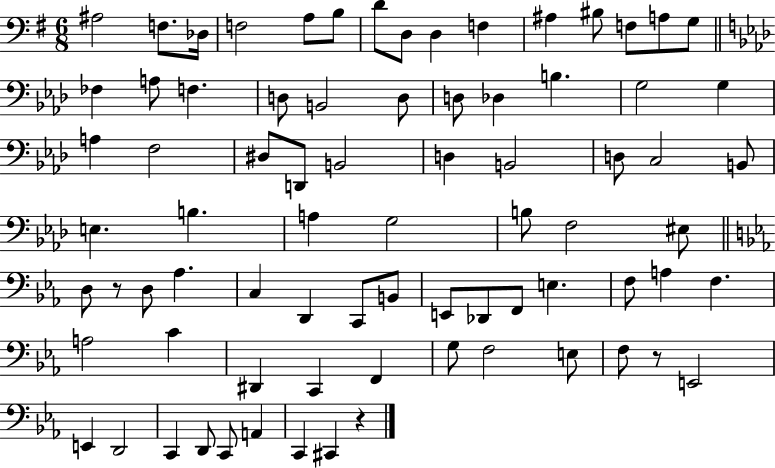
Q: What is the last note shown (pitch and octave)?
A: C#2